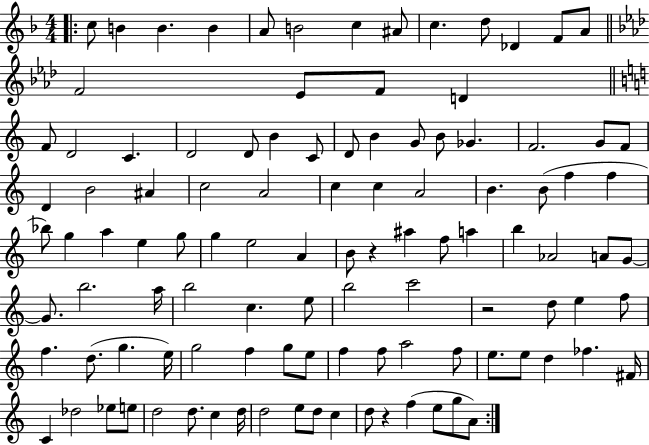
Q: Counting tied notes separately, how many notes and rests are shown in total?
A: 108